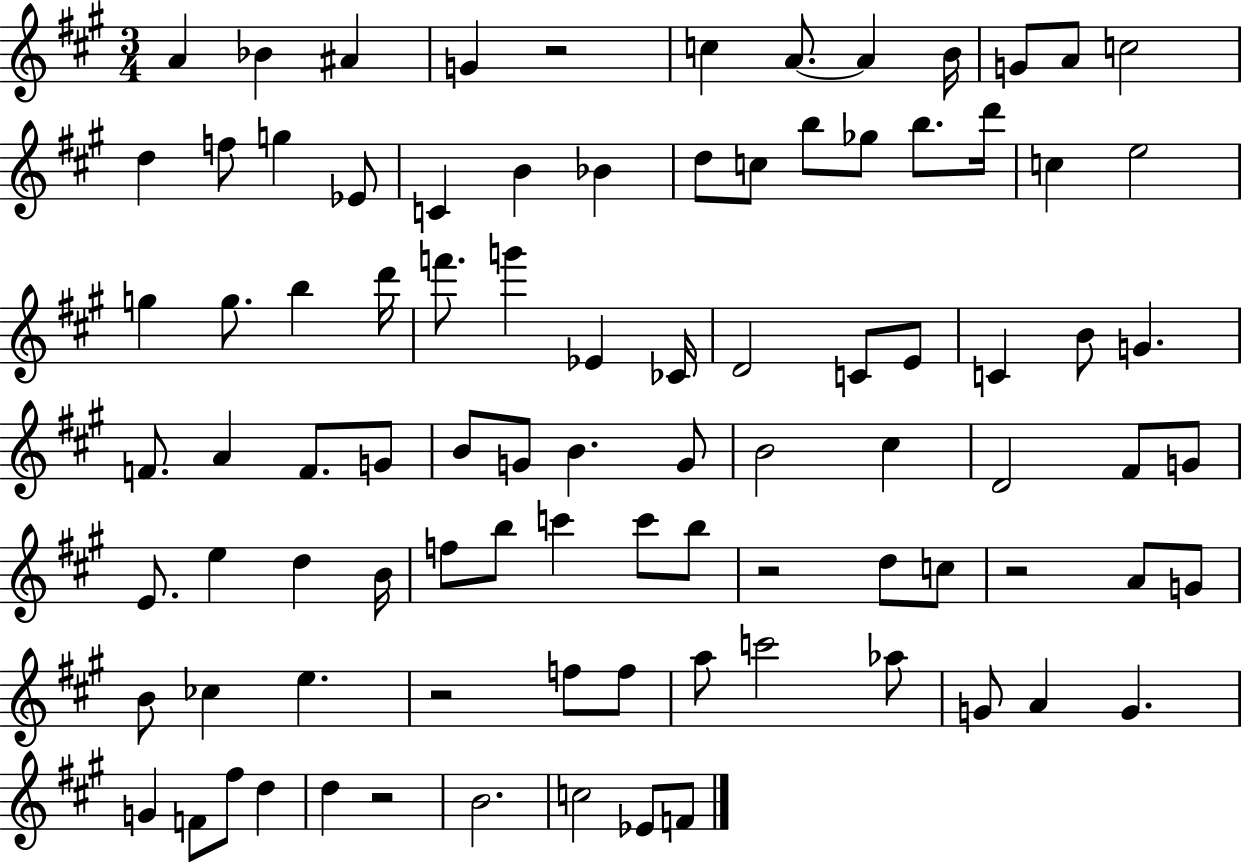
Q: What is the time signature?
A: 3/4